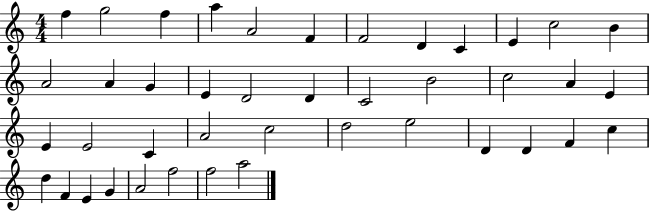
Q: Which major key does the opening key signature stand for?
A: C major